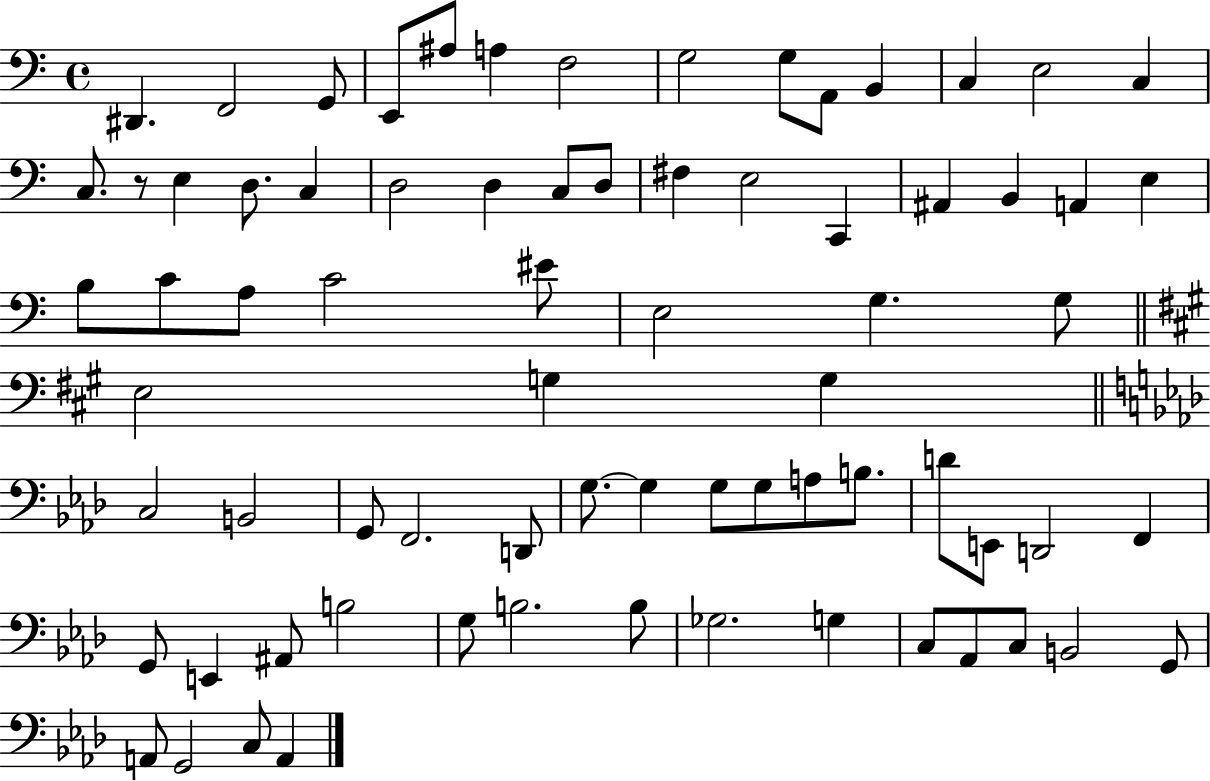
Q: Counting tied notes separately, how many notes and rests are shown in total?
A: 74